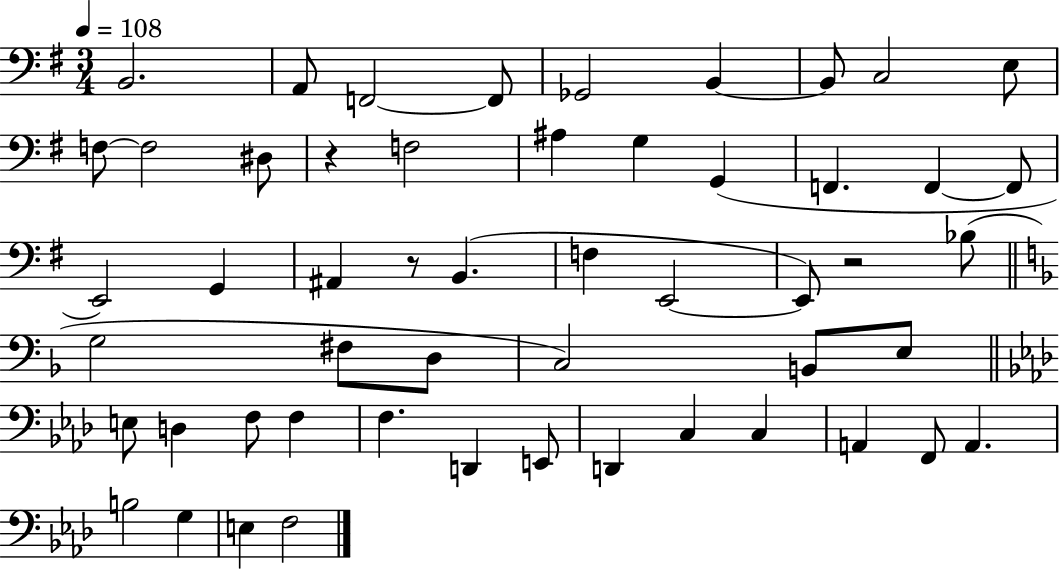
B2/h. A2/e F2/h F2/e Gb2/h B2/q B2/e C3/h E3/e F3/e F3/h D#3/e R/q F3/h A#3/q G3/q G2/q F2/q. F2/q F2/e E2/h G2/q A#2/q R/e B2/q. F3/q E2/h E2/e R/h Bb3/e G3/h F#3/e D3/e C3/h B2/e E3/e E3/e D3/q F3/e F3/q F3/q. D2/q E2/e D2/q C3/q C3/q A2/q F2/e A2/q. B3/h G3/q E3/q F3/h